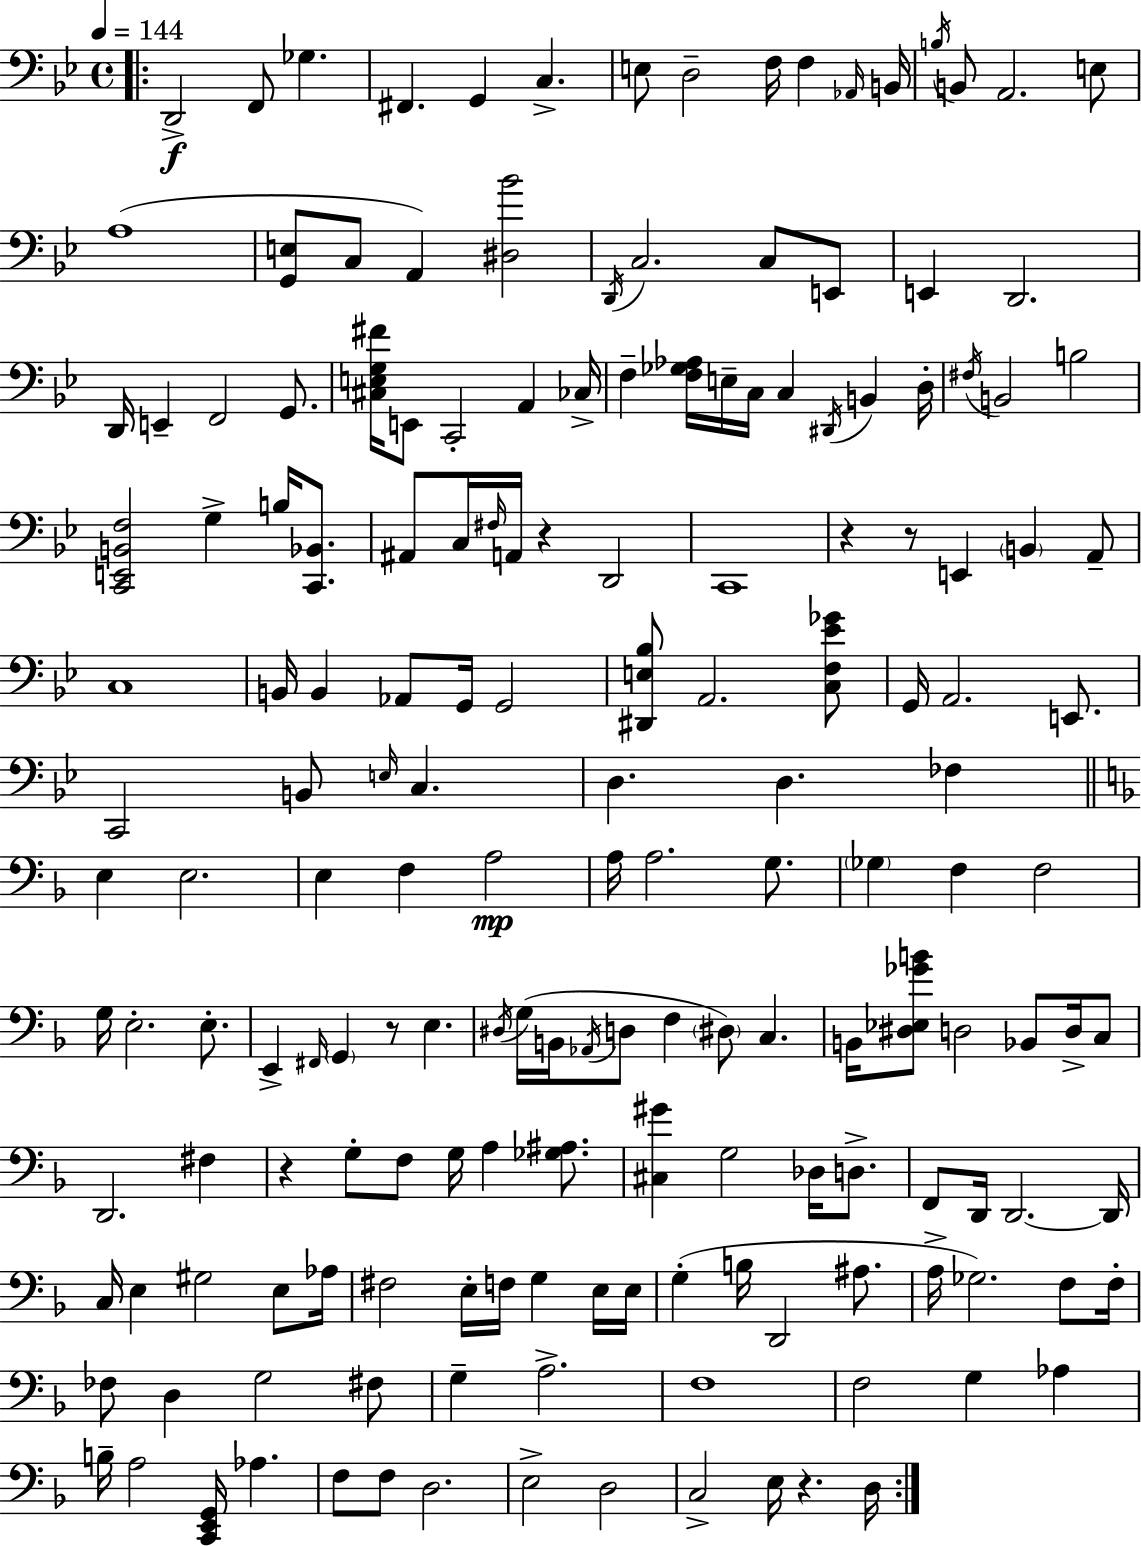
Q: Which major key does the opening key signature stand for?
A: Bb major